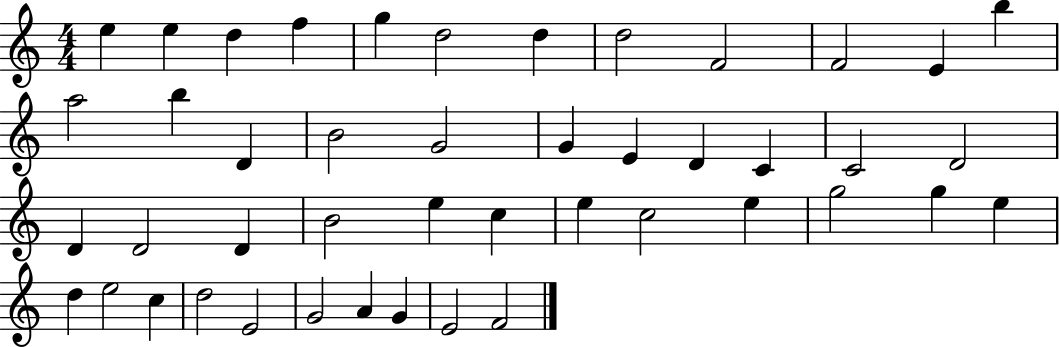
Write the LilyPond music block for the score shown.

{
  \clef treble
  \numericTimeSignature
  \time 4/4
  \key c \major
  e''4 e''4 d''4 f''4 | g''4 d''2 d''4 | d''2 f'2 | f'2 e'4 b''4 | \break a''2 b''4 d'4 | b'2 g'2 | g'4 e'4 d'4 c'4 | c'2 d'2 | \break d'4 d'2 d'4 | b'2 e''4 c''4 | e''4 c''2 e''4 | g''2 g''4 e''4 | \break d''4 e''2 c''4 | d''2 e'2 | g'2 a'4 g'4 | e'2 f'2 | \break \bar "|."
}